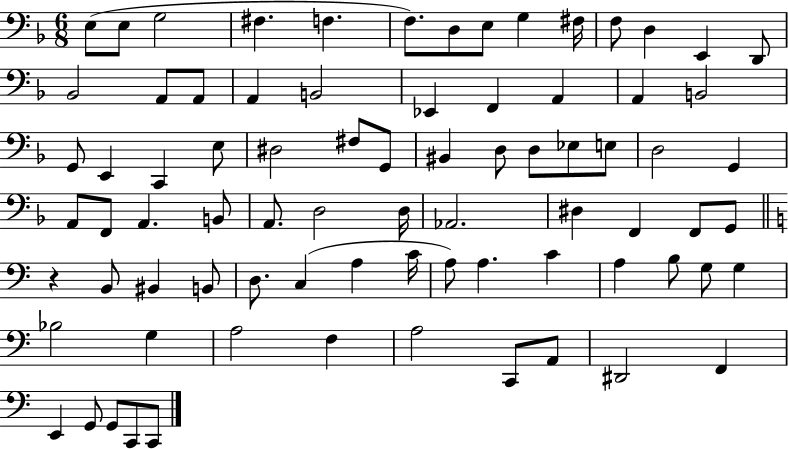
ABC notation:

X:1
T:
M:6/8
L:1/8
K:F clef=bass
(E, E, G,4 | ^F,3 =F,3 | F,3/2) D, E, G,2 ^F,/2 | F, D,2 E,,2 D,, |
B,,4 A,, A,, | A,,2 =B,,4 | _E,,2 F,,2 A,,2 | A,,2 =B,,4 |
G,, E,,2 C,,2 E, | ^D,4 ^F, G,, | ^B,,2 D, D, _E, =E, | D,4 G,,2 |
A,, F,, A,,3 =B,, | A,,3/2 D,4 D,/2 | _A,,6 | ^D,2 F,,2 F,, G,, ||
K:C clef=bass
z2 B,, ^B,,2 =B,, | D,3/2 (C,2 A,2 C/2 | A,) A,3 C2 | A,2 B, G, G,2 |
_B,4 G,2 | A,4 F,2 | A,4 C,, A,, | ^D,,4 F,,2 |
E,,2 G,, G,, C,, C,, |]